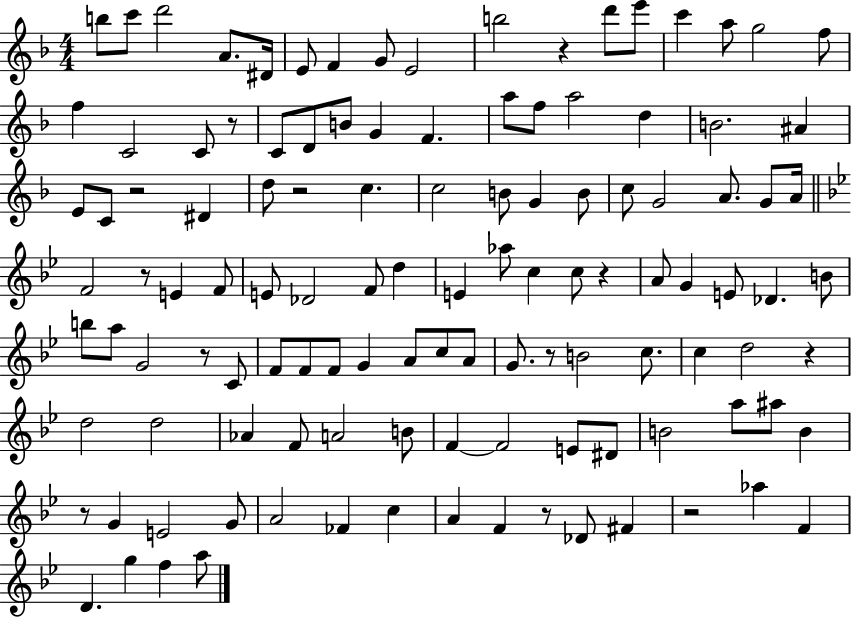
B5/e C6/e D6/h A4/e. D#4/s E4/e F4/q G4/e E4/h B5/h R/q D6/e E6/e C6/q A5/e G5/h F5/e F5/q C4/h C4/e R/e C4/e D4/e B4/e G4/q F4/q. A5/e F5/e A5/h D5/q B4/h. A#4/q E4/e C4/e R/h D#4/q D5/e R/h C5/q. C5/h B4/e G4/q B4/e C5/e G4/h A4/e. G4/e A4/s F4/h R/e E4/q F4/e E4/e Db4/h F4/e D5/q E4/q Ab5/e C5/q C5/e R/q A4/e G4/q E4/e Db4/q. B4/e B5/e A5/e G4/h R/e C4/e F4/e F4/e F4/e G4/q A4/e C5/e A4/e G4/e. R/e B4/h C5/e. C5/q D5/h R/q D5/h D5/h Ab4/q F4/e A4/h B4/e F4/q F4/h E4/e D#4/e B4/h A5/e A#5/e B4/q R/e G4/q E4/h G4/e A4/h Fb4/q C5/q A4/q F4/q R/e Db4/e F#4/q R/h Ab5/q F4/q D4/q. G5/q F5/q A5/e